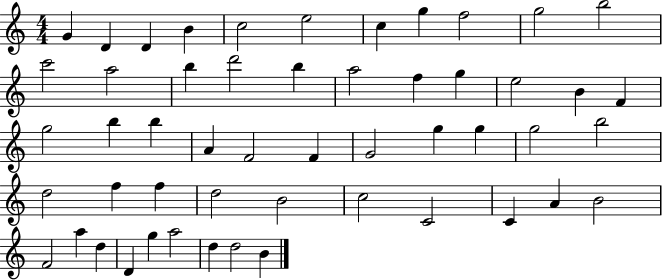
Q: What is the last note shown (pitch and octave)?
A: B4